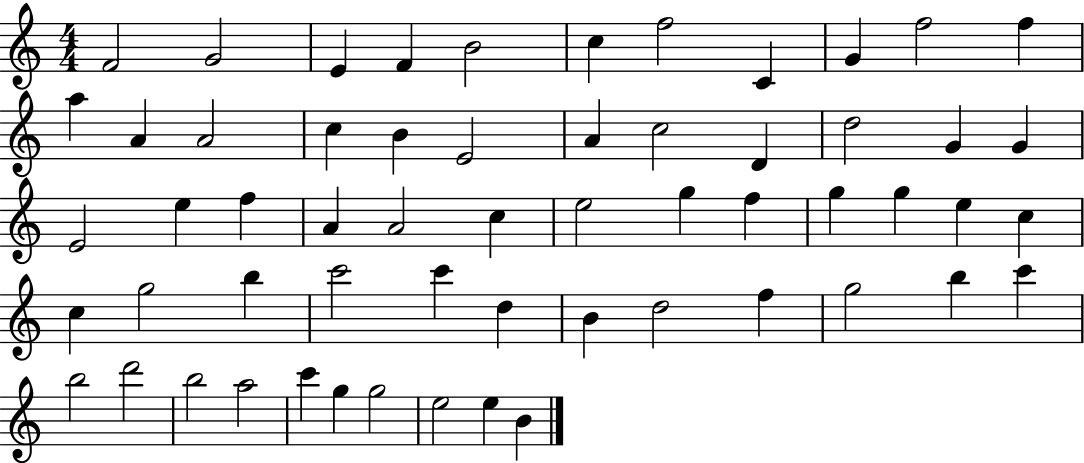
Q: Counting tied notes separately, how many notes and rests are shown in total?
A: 58